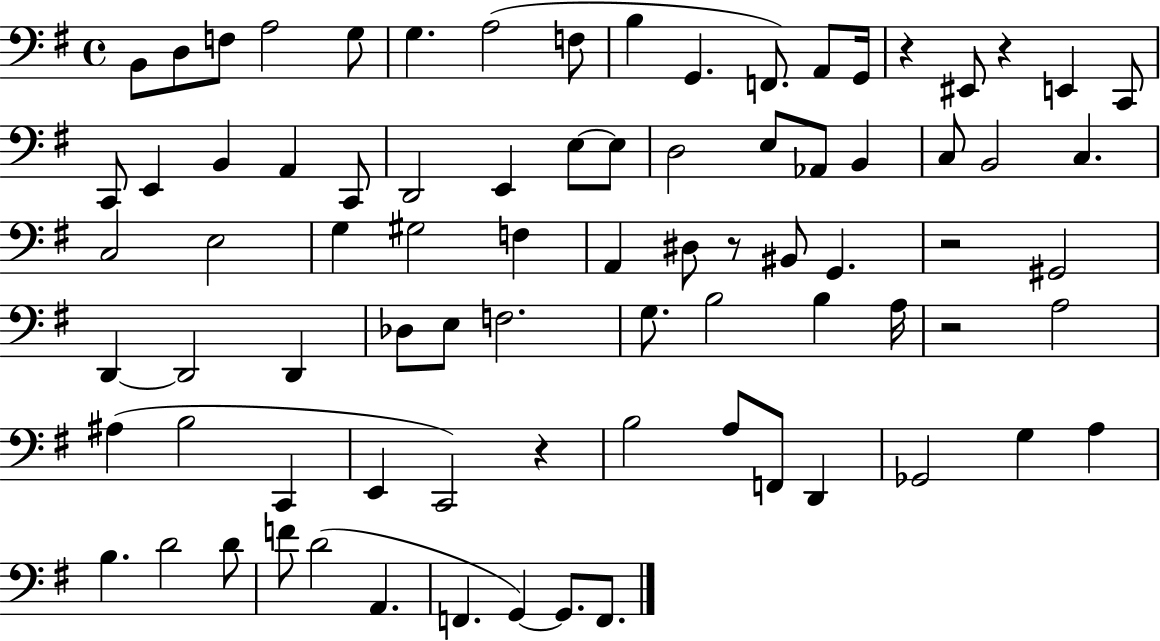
B2/e D3/e F3/e A3/h G3/e G3/q. A3/h F3/e B3/q G2/q. F2/e. A2/e G2/s R/q E#2/e R/q E2/q C2/e C2/e E2/q B2/q A2/q C2/e D2/h E2/q E3/e E3/e D3/h E3/e Ab2/e B2/q C3/e B2/h C3/q. C3/h E3/h G3/q G#3/h F3/q A2/q D#3/e R/e B#2/e G2/q. R/h G#2/h D2/q D2/h D2/q Db3/e E3/e F3/h. G3/e. B3/h B3/q A3/s R/h A3/h A#3/q B3/h C2/q E2/q C2/h R/q B3/h A3/e F2/e D2/q Gb2/h G3/q A3/q B3/q. D4/h D4/e F4/e D4/h A2/q. F2/q. G2/q G2/e. F2/e.